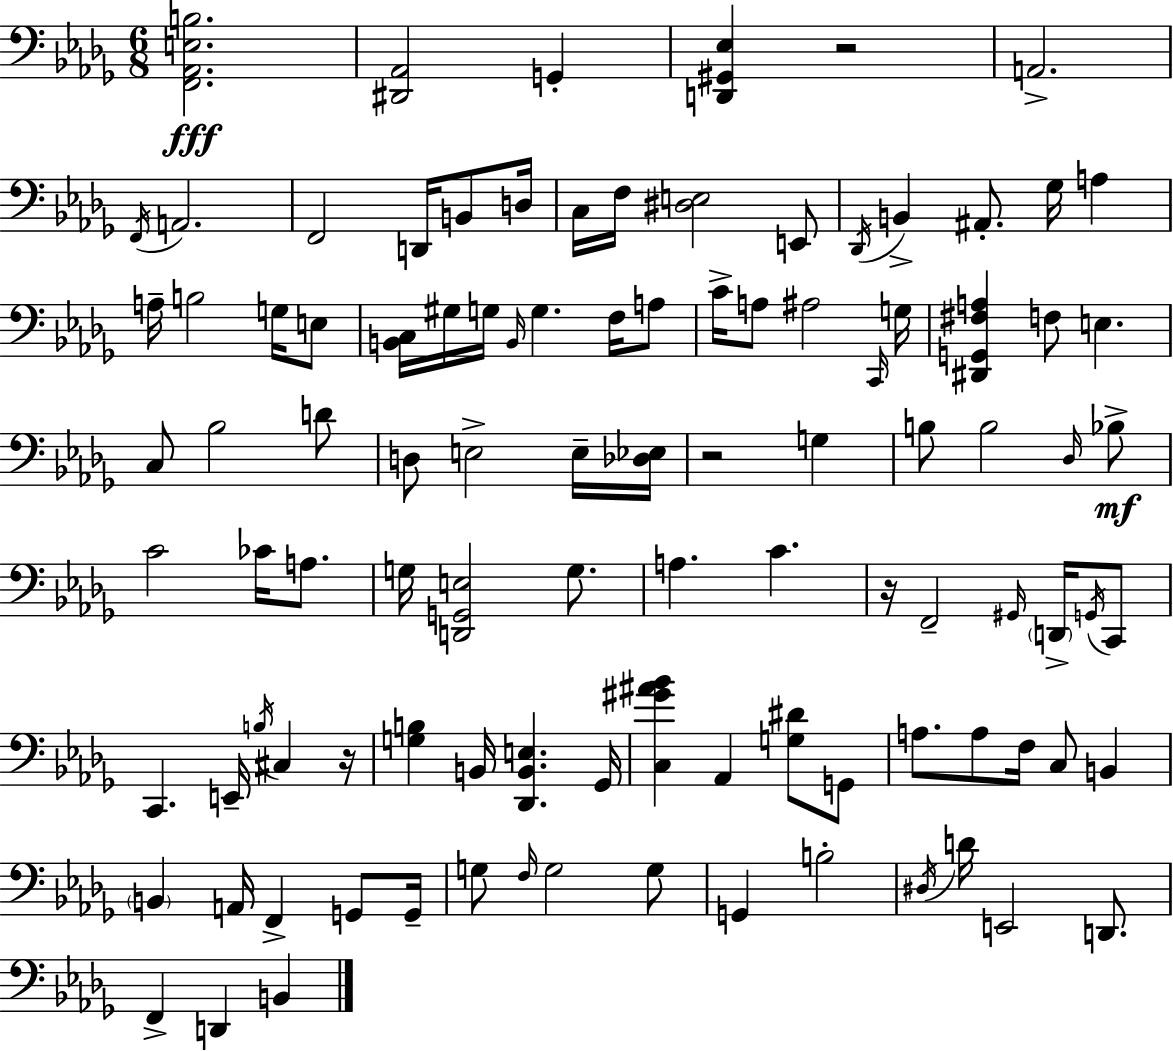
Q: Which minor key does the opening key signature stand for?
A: Bb minor